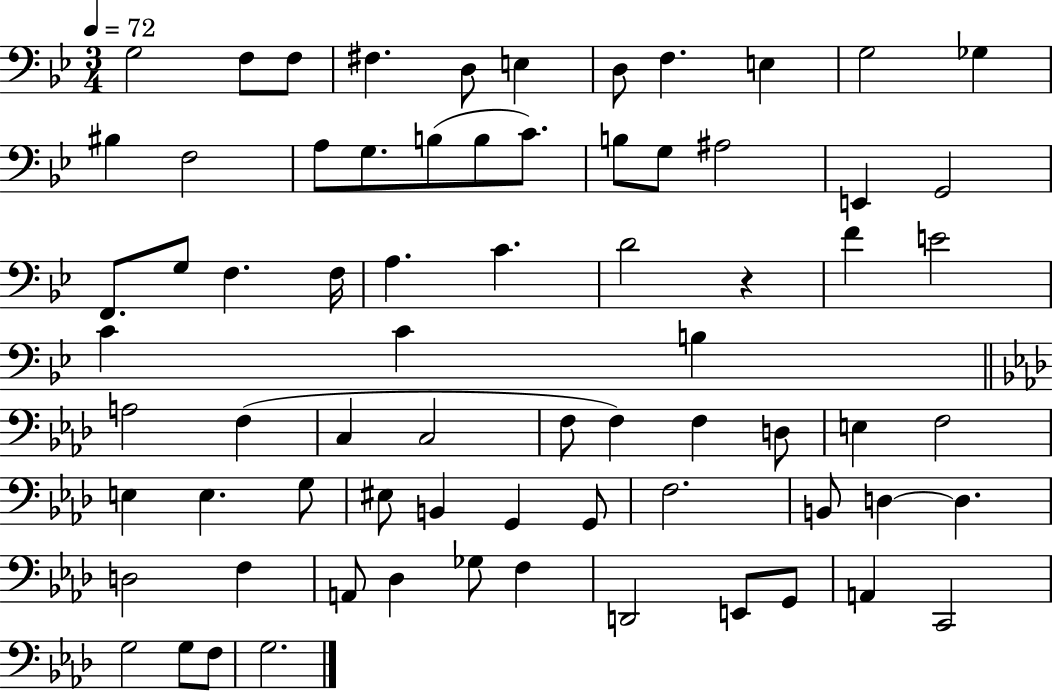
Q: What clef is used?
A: bass